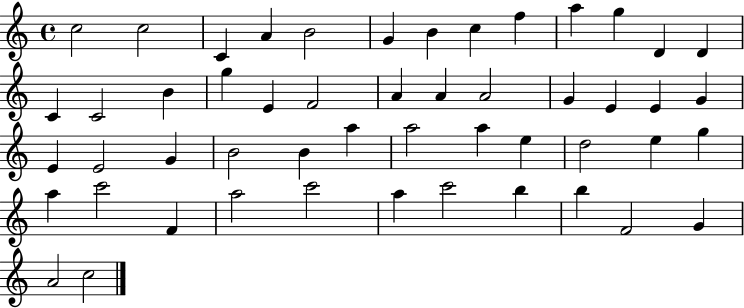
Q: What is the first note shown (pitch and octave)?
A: C5